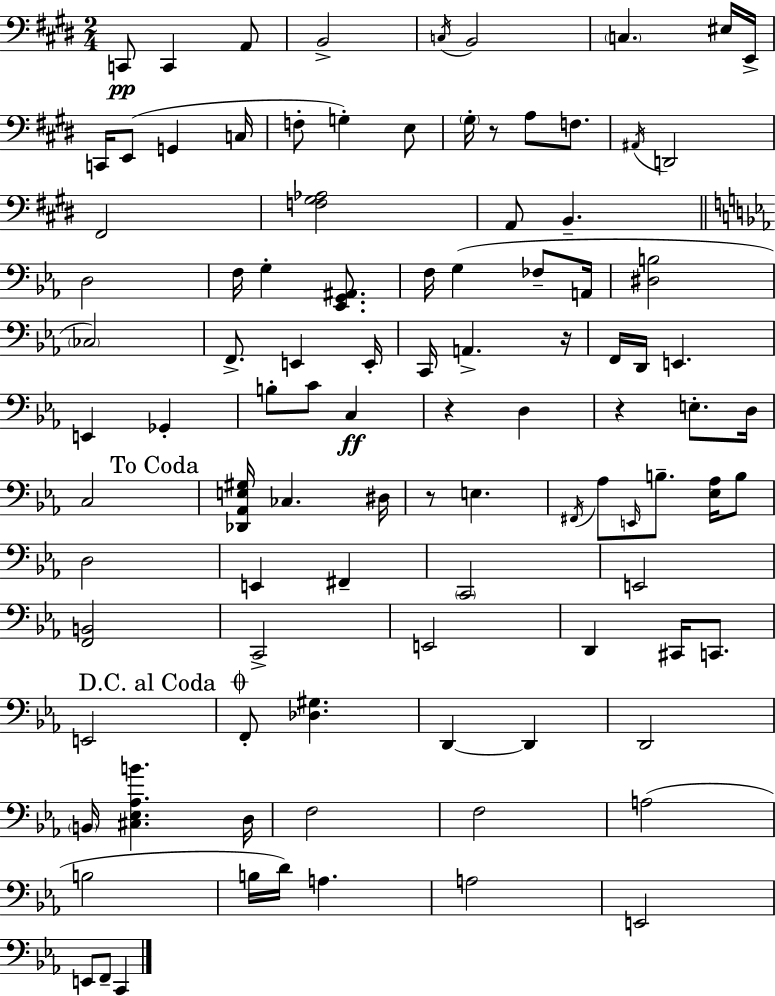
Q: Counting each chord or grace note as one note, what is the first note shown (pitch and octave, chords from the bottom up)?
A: C2